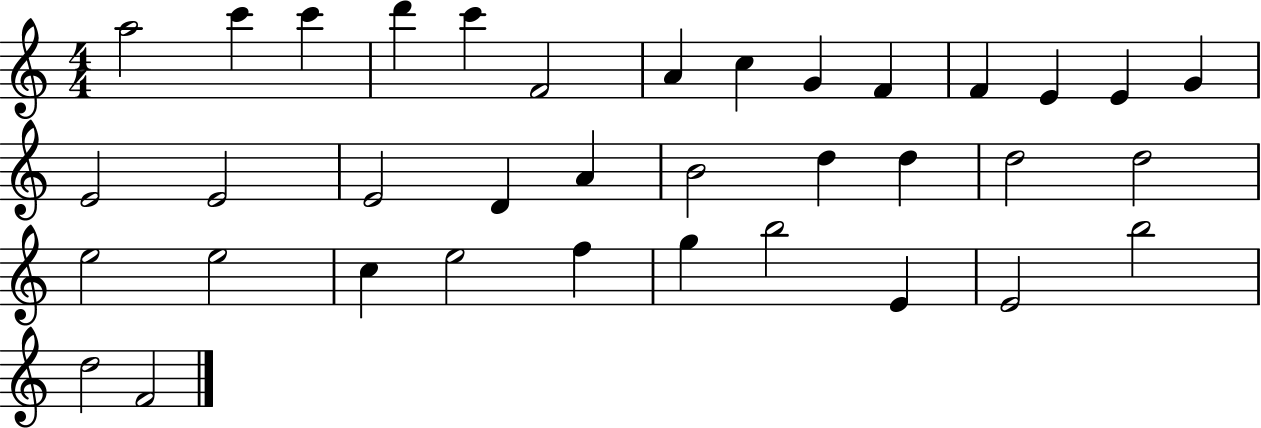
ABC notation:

X:1
T:
M:4/4
L:1/8
K:C
a4 c'2 c'2 | d'2 c'2 F4 | A2 c2 G2 F2 | F2 E2 E2 G2 |
E4 E4 | E4 D2 A2 | B4 d2 d2 | d4 d4 |
e4 e4 | c2 e4 f2 | g2 b4 E2 | E4 b4 |
d4 F4 |]